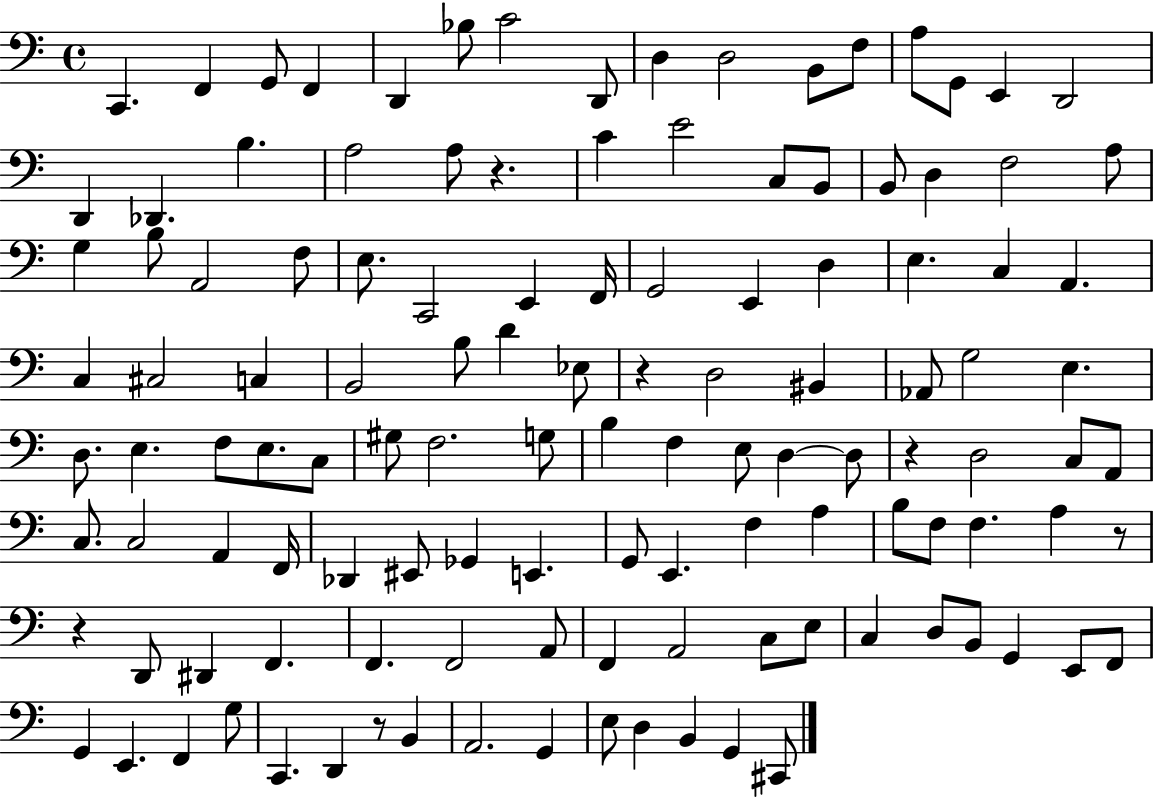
X:1
T:
M:C
L:1/8
K:C clef=bass
C,,3 F,,2 G,, F,,2 | D,,2 _B, C4 D,, | D,2 D,4 B,, F, | A, G,, E,,2 D,,4 |
D,,2 _D,,3 B,3 | A,4 A, z3 | C2 E4 C, B,, | B,, D,2 F,4 A, |
G,2 B, A,,4 F, | E,3/2 C,,4 E,,2 F,,/2 | G,,4 E,,2 D,2 | E,3 C,2 A,,3 |
C,2 ^C,4 =C,2 | B,,4 B, D2 _E, | z2 D,4 ^B,,2 | _A,, G,4 E,3 |
D,3/2 E,3 F, E,3/2 C, | ^G, F,6 =G, | B,2 F,2 E, D,2- D, | z2 D,4 C, A,, |
C,3/2 C,4 A,,2 F,,/2 | _D,,2 ^E,, _G,,2 =E,,3 | G,, E,,3 F,2 A,2 | B, F, F,3 A,2 z |
z2 D,, ^D,,2 F,,3 | F,,3 F,,4 A,, | F,,2 A,,4 C, E, | C,2 D, B,, G,,2 E,, F,, |
G,,2 E,,3 F,,2 G, | C,,3 D,,2 z B,,2 | A,,6 G,,2 | E, D,2 B,,2 G,,2 ^C,, |]